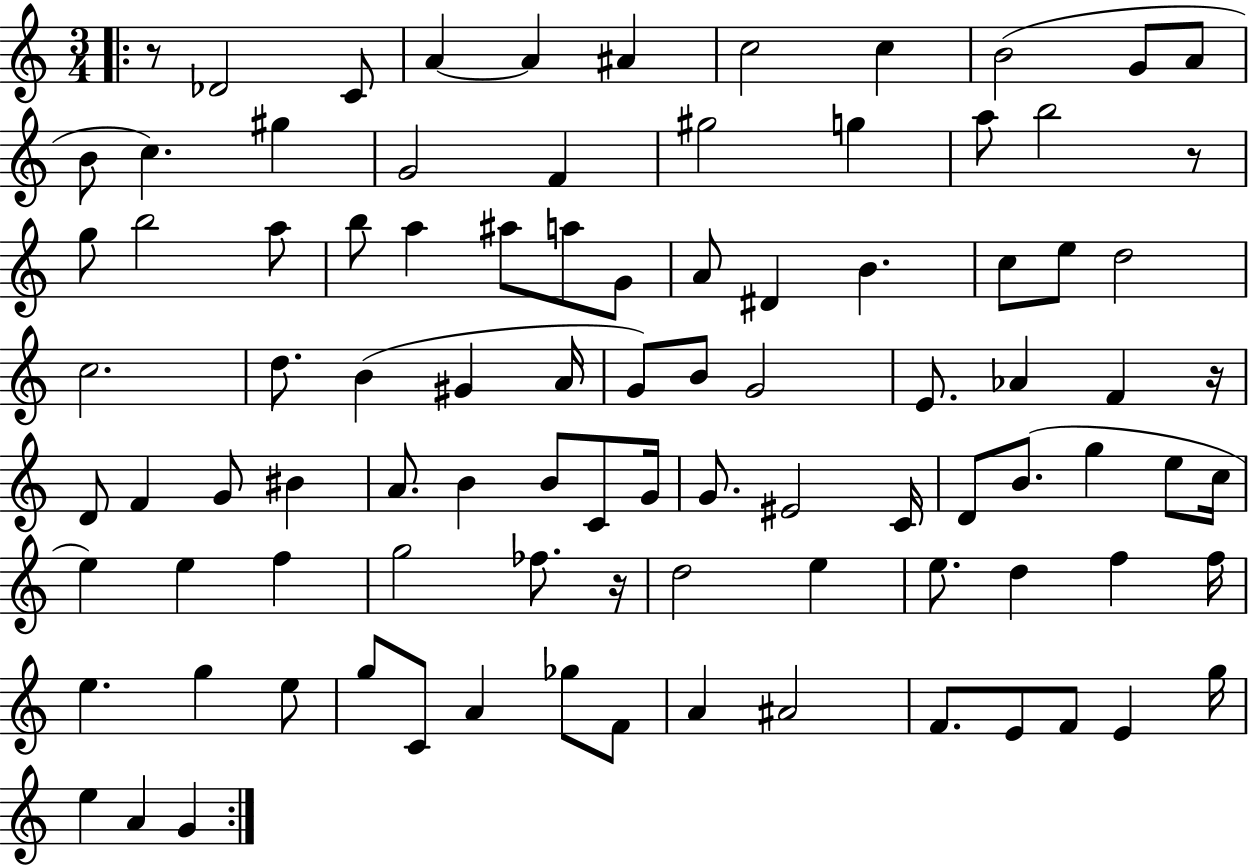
X:1
T:
M:3/4
L:1/8
K:C
|: z _D4 C | A2- A2 ^A2 | c4 c2 | (B4 G A |
B c3) ^g2 | G4 F2 | ^g4 =g2 | a b4 z |
g b4 a | b a2 ^a =a G | A ^D2 B3 | c e d4 |
c6 | d3/2 (B2 ^G2 A/2 | G) B G4 | E3/2 _A2 F2 z/2 |
D F2 G ^B2 | A3/2 B2 B C G/2 | G3/2 ^E4 C/2 | D (B3/2 g2 e c/2 |
e2) e2 f2 | g4 _f3/2 z/2 | d4 e2 | e3/2 d2 f2 f/2 |
e3 g2 e | g C A2 _g F | A2 ^A4 | F3/2 E F E2 g/2 |
e2 A2 G2 :|